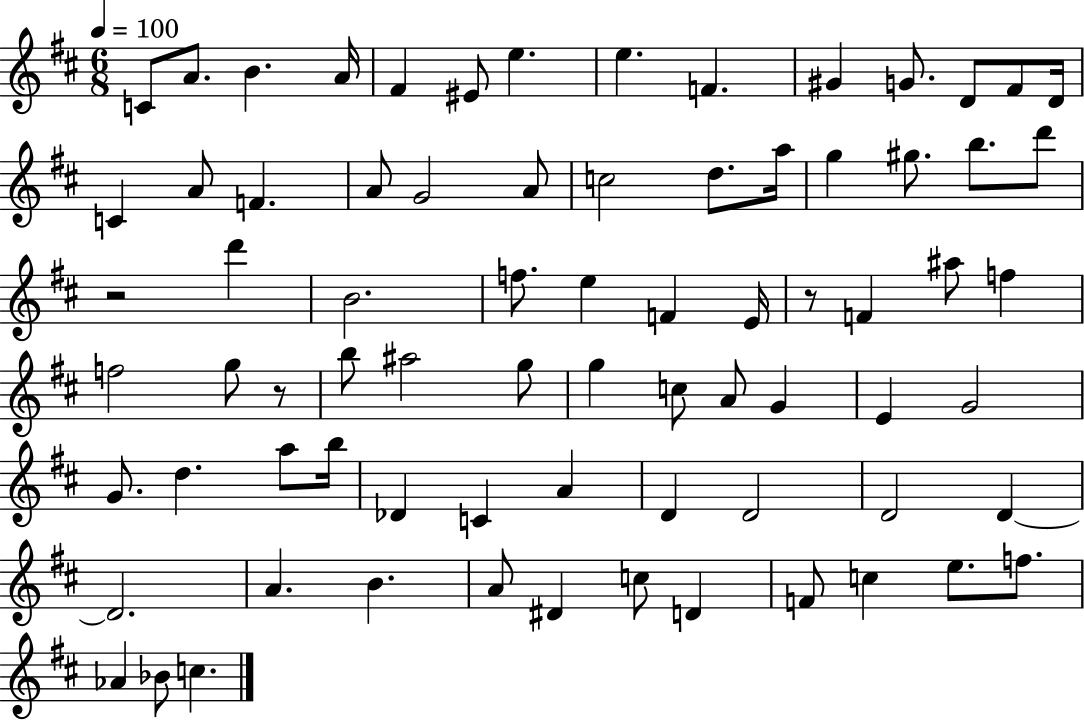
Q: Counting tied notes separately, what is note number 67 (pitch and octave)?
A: C5